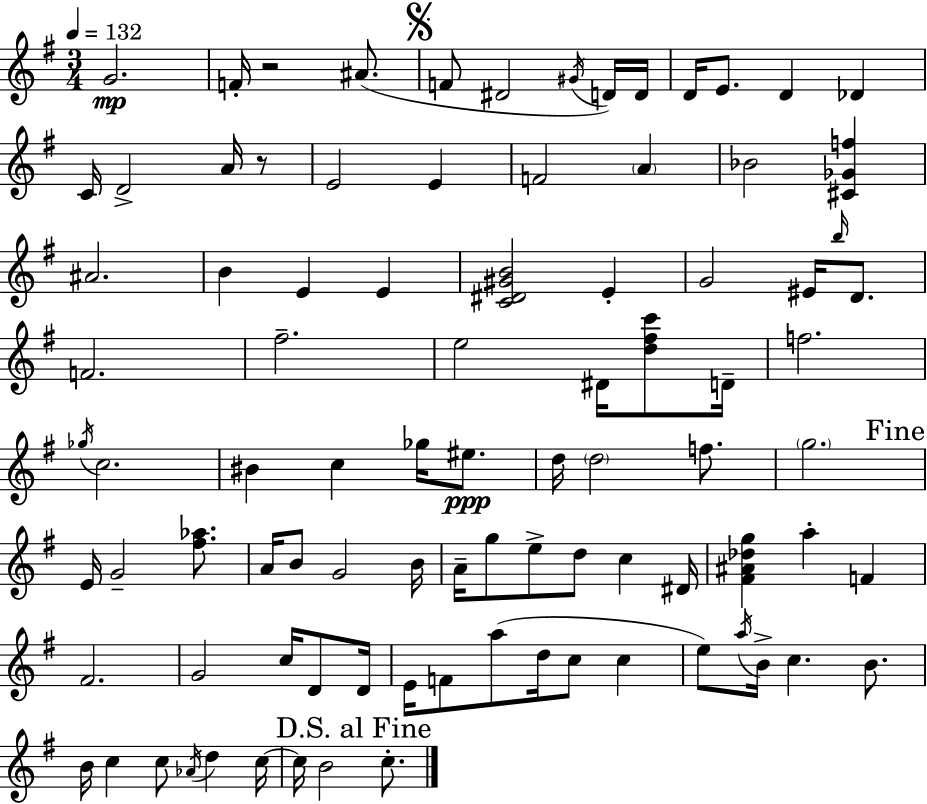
{
  \clef treble
  \numericTimeSignature
  \time 3/4
  \key g \major
  \tempo 4 = 132
  g'2.\mp | f'16-. r2 ais'8.( | \mark \markup { \musicglyph "scripts.segno" } f'8 dis'2 \acciaccatura { gis'16 } d'16) d'16 | d'16 e'8. d'4 des'4 | \break c'16 d'2-> a'16 r8 | e'2 e'4 | f'2 \parenthesize a'4 | bes'2 <cis' ges' f''>4 | \break ais'2. | b'4 e'4 e'4 | <c' dis' gis' b'>2 e'4-. | g'2 eis'16 \grace { b''16 } d'8. | \break f'2. | fis''2.-- | e''2 dis'16 <d'' fis'' c'''>8 d'16-- | f''2. | \break \acciaccatura { ges''16 } c''2. | bis'4 c''4 ges''16 eis''8.\ppp | d''16 \parenthesize d''2 f''8. | \parenthesize g''2. | \break \once \override Score.RehearsalMark.break-visibility = #begin-of-line-invisible \once \override Score.RehearsalMark.self-alignment-X = #RIGHT \mark "Fine" e'16 g'2-- <fis'' aes''>8. | a'16 b'8 g'2 b'16 | a'16-- g''8 e''8-> d''8 c''4 dis'16 | <fis' ais' des'' g''>4 a''4-. f'4 | \break fis'2. | g'2 c''16 d'8 d'16 | e'16 f'8 a''8( d''16 c''8 c''4 | e''8) \acciaccatura { a''16 } b'16-> c''4. b'8. | \break b'16 c''4 c''8 \acciaccatura { aes'16 } d''4 c''16~ | c''16 b'2 c''8.-. | \once \override Score.RehearsalMark.break-visibility = #begin-of-line-invisible \once \override Score.RehearsalMark.self-alignment-X = #RIGHT \mark "D.S. al Fine" \bar "|."
}